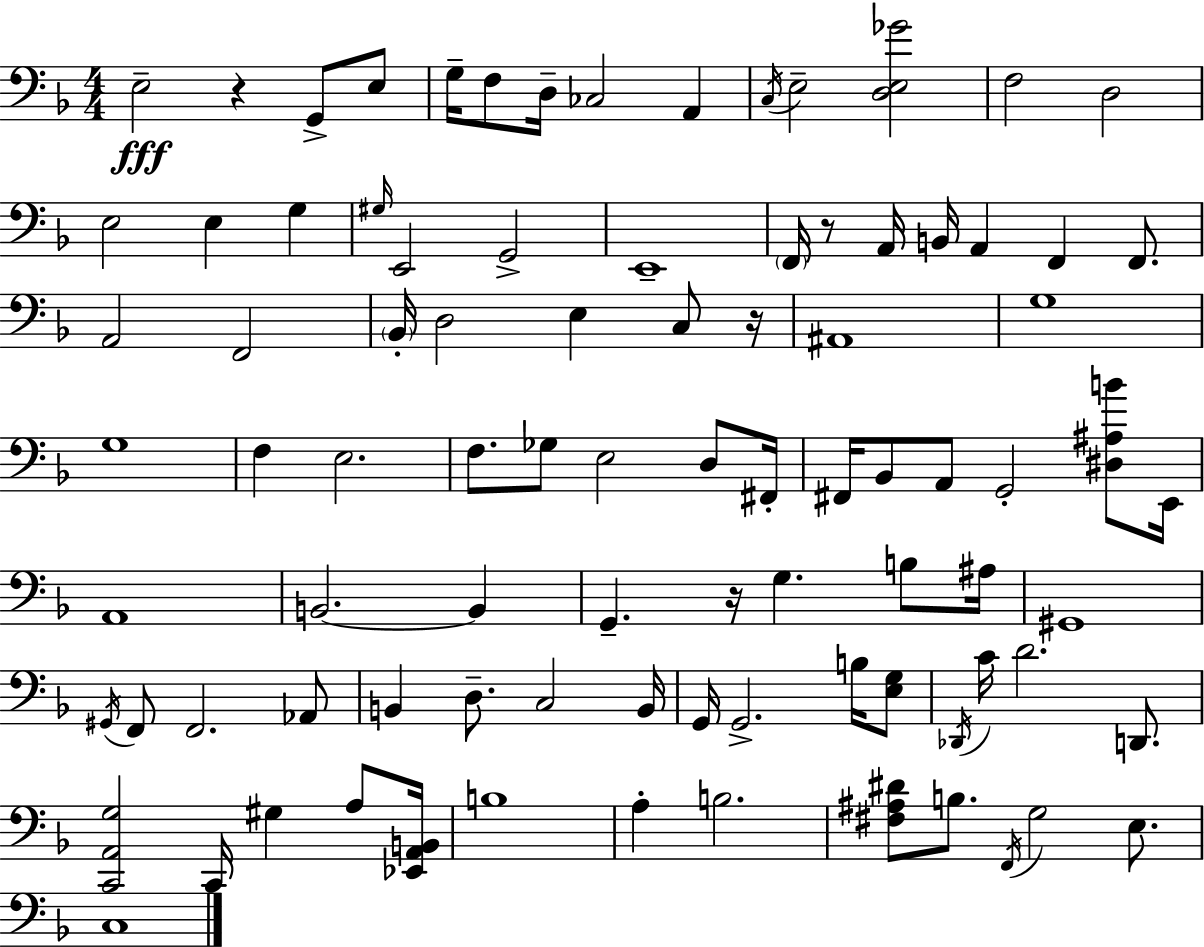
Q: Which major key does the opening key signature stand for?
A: F major